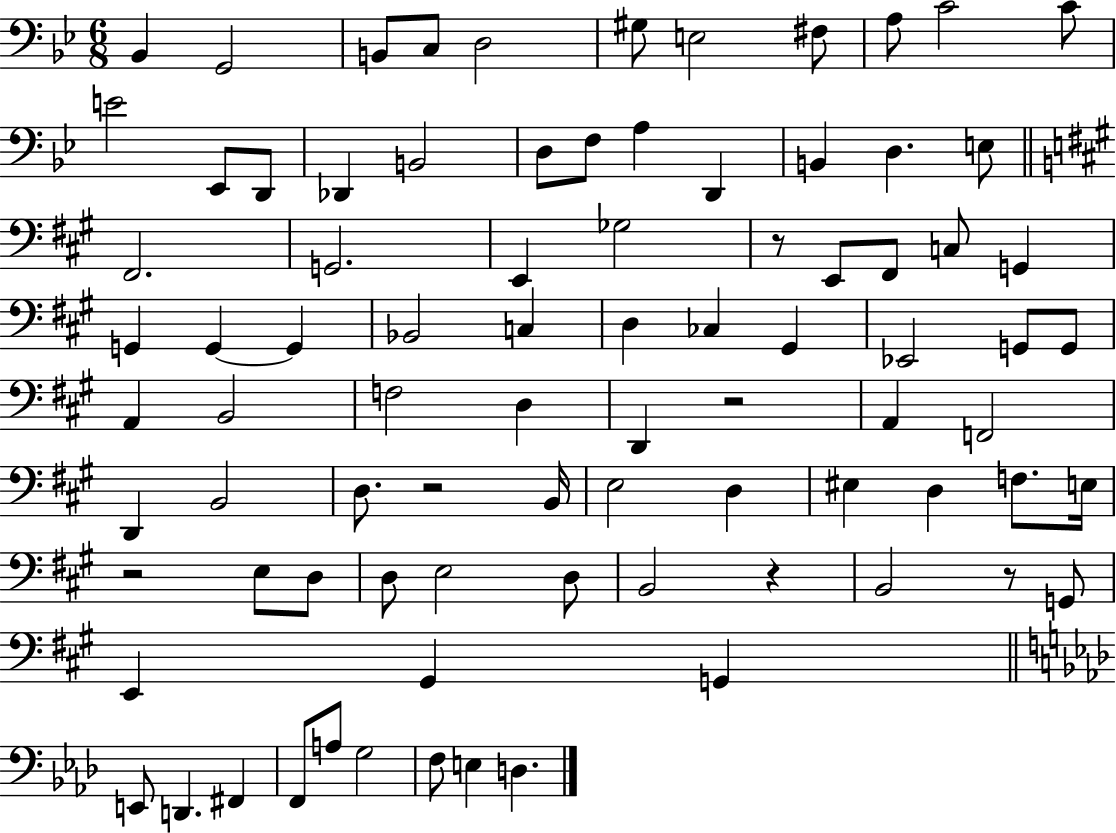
{
  \clef bass
  \numericTimeSignature
  \time 6/8
  \key bes \major
  bes,4 g,2 | b,8 c8 d2 | gis8 e2 fis8 | a8 c'2 c'8 | \break e'2 ees,8 d,8 | des,4 b,2 | d8 f8 a4 d,4 | b,4 d4. e8 | \break \bar "||" \break \key a \major fis,2. | g,2. | e,4 ges2 | r8 e,8 fis,8 c8 g,4 | \break g,4 g,4~ g,4 | bes,2 c4 | d4 ces4 gis,4 | ees,2 g,8 g,8 | \break a,4 b,2 | f2 d4 | d,4 r2 | a,4 f,2 | \break d,4 b,2 | d8. r2 b,16 | e2 d4 | eis4 d4 f8. e16 | \break r2 e8 d8 | d8 e2 d8 | b,2 r4 | b,2 r8 g,8 | \break e,4 gis,4 g,4 | \bar "||" \break \key aes \major e,8 d,4. fis,4 | f,8 a8 g2 | f8 e4 d4. | \bar "|."
}